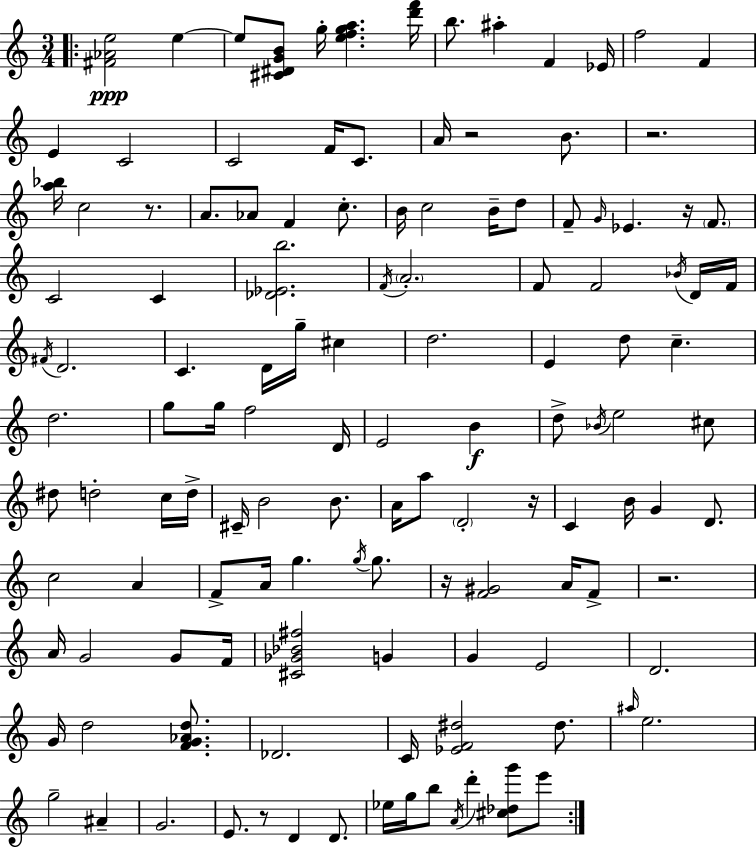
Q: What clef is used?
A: treble